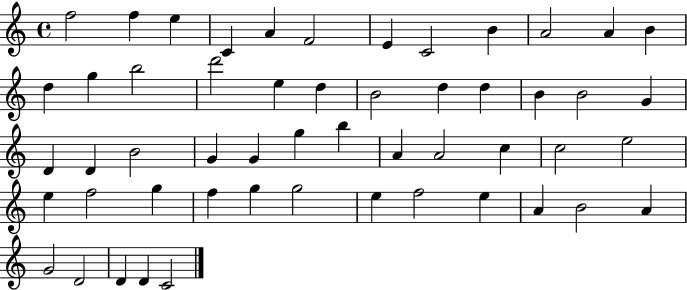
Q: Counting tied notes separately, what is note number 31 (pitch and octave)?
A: B5